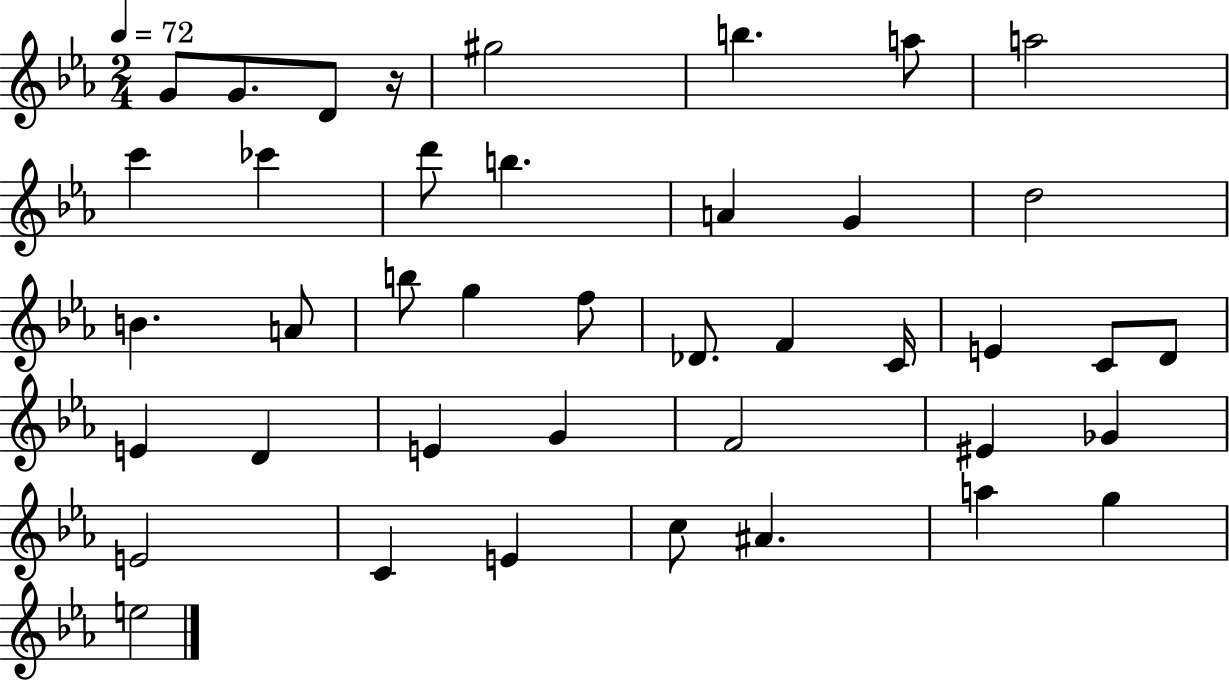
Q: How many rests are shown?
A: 1